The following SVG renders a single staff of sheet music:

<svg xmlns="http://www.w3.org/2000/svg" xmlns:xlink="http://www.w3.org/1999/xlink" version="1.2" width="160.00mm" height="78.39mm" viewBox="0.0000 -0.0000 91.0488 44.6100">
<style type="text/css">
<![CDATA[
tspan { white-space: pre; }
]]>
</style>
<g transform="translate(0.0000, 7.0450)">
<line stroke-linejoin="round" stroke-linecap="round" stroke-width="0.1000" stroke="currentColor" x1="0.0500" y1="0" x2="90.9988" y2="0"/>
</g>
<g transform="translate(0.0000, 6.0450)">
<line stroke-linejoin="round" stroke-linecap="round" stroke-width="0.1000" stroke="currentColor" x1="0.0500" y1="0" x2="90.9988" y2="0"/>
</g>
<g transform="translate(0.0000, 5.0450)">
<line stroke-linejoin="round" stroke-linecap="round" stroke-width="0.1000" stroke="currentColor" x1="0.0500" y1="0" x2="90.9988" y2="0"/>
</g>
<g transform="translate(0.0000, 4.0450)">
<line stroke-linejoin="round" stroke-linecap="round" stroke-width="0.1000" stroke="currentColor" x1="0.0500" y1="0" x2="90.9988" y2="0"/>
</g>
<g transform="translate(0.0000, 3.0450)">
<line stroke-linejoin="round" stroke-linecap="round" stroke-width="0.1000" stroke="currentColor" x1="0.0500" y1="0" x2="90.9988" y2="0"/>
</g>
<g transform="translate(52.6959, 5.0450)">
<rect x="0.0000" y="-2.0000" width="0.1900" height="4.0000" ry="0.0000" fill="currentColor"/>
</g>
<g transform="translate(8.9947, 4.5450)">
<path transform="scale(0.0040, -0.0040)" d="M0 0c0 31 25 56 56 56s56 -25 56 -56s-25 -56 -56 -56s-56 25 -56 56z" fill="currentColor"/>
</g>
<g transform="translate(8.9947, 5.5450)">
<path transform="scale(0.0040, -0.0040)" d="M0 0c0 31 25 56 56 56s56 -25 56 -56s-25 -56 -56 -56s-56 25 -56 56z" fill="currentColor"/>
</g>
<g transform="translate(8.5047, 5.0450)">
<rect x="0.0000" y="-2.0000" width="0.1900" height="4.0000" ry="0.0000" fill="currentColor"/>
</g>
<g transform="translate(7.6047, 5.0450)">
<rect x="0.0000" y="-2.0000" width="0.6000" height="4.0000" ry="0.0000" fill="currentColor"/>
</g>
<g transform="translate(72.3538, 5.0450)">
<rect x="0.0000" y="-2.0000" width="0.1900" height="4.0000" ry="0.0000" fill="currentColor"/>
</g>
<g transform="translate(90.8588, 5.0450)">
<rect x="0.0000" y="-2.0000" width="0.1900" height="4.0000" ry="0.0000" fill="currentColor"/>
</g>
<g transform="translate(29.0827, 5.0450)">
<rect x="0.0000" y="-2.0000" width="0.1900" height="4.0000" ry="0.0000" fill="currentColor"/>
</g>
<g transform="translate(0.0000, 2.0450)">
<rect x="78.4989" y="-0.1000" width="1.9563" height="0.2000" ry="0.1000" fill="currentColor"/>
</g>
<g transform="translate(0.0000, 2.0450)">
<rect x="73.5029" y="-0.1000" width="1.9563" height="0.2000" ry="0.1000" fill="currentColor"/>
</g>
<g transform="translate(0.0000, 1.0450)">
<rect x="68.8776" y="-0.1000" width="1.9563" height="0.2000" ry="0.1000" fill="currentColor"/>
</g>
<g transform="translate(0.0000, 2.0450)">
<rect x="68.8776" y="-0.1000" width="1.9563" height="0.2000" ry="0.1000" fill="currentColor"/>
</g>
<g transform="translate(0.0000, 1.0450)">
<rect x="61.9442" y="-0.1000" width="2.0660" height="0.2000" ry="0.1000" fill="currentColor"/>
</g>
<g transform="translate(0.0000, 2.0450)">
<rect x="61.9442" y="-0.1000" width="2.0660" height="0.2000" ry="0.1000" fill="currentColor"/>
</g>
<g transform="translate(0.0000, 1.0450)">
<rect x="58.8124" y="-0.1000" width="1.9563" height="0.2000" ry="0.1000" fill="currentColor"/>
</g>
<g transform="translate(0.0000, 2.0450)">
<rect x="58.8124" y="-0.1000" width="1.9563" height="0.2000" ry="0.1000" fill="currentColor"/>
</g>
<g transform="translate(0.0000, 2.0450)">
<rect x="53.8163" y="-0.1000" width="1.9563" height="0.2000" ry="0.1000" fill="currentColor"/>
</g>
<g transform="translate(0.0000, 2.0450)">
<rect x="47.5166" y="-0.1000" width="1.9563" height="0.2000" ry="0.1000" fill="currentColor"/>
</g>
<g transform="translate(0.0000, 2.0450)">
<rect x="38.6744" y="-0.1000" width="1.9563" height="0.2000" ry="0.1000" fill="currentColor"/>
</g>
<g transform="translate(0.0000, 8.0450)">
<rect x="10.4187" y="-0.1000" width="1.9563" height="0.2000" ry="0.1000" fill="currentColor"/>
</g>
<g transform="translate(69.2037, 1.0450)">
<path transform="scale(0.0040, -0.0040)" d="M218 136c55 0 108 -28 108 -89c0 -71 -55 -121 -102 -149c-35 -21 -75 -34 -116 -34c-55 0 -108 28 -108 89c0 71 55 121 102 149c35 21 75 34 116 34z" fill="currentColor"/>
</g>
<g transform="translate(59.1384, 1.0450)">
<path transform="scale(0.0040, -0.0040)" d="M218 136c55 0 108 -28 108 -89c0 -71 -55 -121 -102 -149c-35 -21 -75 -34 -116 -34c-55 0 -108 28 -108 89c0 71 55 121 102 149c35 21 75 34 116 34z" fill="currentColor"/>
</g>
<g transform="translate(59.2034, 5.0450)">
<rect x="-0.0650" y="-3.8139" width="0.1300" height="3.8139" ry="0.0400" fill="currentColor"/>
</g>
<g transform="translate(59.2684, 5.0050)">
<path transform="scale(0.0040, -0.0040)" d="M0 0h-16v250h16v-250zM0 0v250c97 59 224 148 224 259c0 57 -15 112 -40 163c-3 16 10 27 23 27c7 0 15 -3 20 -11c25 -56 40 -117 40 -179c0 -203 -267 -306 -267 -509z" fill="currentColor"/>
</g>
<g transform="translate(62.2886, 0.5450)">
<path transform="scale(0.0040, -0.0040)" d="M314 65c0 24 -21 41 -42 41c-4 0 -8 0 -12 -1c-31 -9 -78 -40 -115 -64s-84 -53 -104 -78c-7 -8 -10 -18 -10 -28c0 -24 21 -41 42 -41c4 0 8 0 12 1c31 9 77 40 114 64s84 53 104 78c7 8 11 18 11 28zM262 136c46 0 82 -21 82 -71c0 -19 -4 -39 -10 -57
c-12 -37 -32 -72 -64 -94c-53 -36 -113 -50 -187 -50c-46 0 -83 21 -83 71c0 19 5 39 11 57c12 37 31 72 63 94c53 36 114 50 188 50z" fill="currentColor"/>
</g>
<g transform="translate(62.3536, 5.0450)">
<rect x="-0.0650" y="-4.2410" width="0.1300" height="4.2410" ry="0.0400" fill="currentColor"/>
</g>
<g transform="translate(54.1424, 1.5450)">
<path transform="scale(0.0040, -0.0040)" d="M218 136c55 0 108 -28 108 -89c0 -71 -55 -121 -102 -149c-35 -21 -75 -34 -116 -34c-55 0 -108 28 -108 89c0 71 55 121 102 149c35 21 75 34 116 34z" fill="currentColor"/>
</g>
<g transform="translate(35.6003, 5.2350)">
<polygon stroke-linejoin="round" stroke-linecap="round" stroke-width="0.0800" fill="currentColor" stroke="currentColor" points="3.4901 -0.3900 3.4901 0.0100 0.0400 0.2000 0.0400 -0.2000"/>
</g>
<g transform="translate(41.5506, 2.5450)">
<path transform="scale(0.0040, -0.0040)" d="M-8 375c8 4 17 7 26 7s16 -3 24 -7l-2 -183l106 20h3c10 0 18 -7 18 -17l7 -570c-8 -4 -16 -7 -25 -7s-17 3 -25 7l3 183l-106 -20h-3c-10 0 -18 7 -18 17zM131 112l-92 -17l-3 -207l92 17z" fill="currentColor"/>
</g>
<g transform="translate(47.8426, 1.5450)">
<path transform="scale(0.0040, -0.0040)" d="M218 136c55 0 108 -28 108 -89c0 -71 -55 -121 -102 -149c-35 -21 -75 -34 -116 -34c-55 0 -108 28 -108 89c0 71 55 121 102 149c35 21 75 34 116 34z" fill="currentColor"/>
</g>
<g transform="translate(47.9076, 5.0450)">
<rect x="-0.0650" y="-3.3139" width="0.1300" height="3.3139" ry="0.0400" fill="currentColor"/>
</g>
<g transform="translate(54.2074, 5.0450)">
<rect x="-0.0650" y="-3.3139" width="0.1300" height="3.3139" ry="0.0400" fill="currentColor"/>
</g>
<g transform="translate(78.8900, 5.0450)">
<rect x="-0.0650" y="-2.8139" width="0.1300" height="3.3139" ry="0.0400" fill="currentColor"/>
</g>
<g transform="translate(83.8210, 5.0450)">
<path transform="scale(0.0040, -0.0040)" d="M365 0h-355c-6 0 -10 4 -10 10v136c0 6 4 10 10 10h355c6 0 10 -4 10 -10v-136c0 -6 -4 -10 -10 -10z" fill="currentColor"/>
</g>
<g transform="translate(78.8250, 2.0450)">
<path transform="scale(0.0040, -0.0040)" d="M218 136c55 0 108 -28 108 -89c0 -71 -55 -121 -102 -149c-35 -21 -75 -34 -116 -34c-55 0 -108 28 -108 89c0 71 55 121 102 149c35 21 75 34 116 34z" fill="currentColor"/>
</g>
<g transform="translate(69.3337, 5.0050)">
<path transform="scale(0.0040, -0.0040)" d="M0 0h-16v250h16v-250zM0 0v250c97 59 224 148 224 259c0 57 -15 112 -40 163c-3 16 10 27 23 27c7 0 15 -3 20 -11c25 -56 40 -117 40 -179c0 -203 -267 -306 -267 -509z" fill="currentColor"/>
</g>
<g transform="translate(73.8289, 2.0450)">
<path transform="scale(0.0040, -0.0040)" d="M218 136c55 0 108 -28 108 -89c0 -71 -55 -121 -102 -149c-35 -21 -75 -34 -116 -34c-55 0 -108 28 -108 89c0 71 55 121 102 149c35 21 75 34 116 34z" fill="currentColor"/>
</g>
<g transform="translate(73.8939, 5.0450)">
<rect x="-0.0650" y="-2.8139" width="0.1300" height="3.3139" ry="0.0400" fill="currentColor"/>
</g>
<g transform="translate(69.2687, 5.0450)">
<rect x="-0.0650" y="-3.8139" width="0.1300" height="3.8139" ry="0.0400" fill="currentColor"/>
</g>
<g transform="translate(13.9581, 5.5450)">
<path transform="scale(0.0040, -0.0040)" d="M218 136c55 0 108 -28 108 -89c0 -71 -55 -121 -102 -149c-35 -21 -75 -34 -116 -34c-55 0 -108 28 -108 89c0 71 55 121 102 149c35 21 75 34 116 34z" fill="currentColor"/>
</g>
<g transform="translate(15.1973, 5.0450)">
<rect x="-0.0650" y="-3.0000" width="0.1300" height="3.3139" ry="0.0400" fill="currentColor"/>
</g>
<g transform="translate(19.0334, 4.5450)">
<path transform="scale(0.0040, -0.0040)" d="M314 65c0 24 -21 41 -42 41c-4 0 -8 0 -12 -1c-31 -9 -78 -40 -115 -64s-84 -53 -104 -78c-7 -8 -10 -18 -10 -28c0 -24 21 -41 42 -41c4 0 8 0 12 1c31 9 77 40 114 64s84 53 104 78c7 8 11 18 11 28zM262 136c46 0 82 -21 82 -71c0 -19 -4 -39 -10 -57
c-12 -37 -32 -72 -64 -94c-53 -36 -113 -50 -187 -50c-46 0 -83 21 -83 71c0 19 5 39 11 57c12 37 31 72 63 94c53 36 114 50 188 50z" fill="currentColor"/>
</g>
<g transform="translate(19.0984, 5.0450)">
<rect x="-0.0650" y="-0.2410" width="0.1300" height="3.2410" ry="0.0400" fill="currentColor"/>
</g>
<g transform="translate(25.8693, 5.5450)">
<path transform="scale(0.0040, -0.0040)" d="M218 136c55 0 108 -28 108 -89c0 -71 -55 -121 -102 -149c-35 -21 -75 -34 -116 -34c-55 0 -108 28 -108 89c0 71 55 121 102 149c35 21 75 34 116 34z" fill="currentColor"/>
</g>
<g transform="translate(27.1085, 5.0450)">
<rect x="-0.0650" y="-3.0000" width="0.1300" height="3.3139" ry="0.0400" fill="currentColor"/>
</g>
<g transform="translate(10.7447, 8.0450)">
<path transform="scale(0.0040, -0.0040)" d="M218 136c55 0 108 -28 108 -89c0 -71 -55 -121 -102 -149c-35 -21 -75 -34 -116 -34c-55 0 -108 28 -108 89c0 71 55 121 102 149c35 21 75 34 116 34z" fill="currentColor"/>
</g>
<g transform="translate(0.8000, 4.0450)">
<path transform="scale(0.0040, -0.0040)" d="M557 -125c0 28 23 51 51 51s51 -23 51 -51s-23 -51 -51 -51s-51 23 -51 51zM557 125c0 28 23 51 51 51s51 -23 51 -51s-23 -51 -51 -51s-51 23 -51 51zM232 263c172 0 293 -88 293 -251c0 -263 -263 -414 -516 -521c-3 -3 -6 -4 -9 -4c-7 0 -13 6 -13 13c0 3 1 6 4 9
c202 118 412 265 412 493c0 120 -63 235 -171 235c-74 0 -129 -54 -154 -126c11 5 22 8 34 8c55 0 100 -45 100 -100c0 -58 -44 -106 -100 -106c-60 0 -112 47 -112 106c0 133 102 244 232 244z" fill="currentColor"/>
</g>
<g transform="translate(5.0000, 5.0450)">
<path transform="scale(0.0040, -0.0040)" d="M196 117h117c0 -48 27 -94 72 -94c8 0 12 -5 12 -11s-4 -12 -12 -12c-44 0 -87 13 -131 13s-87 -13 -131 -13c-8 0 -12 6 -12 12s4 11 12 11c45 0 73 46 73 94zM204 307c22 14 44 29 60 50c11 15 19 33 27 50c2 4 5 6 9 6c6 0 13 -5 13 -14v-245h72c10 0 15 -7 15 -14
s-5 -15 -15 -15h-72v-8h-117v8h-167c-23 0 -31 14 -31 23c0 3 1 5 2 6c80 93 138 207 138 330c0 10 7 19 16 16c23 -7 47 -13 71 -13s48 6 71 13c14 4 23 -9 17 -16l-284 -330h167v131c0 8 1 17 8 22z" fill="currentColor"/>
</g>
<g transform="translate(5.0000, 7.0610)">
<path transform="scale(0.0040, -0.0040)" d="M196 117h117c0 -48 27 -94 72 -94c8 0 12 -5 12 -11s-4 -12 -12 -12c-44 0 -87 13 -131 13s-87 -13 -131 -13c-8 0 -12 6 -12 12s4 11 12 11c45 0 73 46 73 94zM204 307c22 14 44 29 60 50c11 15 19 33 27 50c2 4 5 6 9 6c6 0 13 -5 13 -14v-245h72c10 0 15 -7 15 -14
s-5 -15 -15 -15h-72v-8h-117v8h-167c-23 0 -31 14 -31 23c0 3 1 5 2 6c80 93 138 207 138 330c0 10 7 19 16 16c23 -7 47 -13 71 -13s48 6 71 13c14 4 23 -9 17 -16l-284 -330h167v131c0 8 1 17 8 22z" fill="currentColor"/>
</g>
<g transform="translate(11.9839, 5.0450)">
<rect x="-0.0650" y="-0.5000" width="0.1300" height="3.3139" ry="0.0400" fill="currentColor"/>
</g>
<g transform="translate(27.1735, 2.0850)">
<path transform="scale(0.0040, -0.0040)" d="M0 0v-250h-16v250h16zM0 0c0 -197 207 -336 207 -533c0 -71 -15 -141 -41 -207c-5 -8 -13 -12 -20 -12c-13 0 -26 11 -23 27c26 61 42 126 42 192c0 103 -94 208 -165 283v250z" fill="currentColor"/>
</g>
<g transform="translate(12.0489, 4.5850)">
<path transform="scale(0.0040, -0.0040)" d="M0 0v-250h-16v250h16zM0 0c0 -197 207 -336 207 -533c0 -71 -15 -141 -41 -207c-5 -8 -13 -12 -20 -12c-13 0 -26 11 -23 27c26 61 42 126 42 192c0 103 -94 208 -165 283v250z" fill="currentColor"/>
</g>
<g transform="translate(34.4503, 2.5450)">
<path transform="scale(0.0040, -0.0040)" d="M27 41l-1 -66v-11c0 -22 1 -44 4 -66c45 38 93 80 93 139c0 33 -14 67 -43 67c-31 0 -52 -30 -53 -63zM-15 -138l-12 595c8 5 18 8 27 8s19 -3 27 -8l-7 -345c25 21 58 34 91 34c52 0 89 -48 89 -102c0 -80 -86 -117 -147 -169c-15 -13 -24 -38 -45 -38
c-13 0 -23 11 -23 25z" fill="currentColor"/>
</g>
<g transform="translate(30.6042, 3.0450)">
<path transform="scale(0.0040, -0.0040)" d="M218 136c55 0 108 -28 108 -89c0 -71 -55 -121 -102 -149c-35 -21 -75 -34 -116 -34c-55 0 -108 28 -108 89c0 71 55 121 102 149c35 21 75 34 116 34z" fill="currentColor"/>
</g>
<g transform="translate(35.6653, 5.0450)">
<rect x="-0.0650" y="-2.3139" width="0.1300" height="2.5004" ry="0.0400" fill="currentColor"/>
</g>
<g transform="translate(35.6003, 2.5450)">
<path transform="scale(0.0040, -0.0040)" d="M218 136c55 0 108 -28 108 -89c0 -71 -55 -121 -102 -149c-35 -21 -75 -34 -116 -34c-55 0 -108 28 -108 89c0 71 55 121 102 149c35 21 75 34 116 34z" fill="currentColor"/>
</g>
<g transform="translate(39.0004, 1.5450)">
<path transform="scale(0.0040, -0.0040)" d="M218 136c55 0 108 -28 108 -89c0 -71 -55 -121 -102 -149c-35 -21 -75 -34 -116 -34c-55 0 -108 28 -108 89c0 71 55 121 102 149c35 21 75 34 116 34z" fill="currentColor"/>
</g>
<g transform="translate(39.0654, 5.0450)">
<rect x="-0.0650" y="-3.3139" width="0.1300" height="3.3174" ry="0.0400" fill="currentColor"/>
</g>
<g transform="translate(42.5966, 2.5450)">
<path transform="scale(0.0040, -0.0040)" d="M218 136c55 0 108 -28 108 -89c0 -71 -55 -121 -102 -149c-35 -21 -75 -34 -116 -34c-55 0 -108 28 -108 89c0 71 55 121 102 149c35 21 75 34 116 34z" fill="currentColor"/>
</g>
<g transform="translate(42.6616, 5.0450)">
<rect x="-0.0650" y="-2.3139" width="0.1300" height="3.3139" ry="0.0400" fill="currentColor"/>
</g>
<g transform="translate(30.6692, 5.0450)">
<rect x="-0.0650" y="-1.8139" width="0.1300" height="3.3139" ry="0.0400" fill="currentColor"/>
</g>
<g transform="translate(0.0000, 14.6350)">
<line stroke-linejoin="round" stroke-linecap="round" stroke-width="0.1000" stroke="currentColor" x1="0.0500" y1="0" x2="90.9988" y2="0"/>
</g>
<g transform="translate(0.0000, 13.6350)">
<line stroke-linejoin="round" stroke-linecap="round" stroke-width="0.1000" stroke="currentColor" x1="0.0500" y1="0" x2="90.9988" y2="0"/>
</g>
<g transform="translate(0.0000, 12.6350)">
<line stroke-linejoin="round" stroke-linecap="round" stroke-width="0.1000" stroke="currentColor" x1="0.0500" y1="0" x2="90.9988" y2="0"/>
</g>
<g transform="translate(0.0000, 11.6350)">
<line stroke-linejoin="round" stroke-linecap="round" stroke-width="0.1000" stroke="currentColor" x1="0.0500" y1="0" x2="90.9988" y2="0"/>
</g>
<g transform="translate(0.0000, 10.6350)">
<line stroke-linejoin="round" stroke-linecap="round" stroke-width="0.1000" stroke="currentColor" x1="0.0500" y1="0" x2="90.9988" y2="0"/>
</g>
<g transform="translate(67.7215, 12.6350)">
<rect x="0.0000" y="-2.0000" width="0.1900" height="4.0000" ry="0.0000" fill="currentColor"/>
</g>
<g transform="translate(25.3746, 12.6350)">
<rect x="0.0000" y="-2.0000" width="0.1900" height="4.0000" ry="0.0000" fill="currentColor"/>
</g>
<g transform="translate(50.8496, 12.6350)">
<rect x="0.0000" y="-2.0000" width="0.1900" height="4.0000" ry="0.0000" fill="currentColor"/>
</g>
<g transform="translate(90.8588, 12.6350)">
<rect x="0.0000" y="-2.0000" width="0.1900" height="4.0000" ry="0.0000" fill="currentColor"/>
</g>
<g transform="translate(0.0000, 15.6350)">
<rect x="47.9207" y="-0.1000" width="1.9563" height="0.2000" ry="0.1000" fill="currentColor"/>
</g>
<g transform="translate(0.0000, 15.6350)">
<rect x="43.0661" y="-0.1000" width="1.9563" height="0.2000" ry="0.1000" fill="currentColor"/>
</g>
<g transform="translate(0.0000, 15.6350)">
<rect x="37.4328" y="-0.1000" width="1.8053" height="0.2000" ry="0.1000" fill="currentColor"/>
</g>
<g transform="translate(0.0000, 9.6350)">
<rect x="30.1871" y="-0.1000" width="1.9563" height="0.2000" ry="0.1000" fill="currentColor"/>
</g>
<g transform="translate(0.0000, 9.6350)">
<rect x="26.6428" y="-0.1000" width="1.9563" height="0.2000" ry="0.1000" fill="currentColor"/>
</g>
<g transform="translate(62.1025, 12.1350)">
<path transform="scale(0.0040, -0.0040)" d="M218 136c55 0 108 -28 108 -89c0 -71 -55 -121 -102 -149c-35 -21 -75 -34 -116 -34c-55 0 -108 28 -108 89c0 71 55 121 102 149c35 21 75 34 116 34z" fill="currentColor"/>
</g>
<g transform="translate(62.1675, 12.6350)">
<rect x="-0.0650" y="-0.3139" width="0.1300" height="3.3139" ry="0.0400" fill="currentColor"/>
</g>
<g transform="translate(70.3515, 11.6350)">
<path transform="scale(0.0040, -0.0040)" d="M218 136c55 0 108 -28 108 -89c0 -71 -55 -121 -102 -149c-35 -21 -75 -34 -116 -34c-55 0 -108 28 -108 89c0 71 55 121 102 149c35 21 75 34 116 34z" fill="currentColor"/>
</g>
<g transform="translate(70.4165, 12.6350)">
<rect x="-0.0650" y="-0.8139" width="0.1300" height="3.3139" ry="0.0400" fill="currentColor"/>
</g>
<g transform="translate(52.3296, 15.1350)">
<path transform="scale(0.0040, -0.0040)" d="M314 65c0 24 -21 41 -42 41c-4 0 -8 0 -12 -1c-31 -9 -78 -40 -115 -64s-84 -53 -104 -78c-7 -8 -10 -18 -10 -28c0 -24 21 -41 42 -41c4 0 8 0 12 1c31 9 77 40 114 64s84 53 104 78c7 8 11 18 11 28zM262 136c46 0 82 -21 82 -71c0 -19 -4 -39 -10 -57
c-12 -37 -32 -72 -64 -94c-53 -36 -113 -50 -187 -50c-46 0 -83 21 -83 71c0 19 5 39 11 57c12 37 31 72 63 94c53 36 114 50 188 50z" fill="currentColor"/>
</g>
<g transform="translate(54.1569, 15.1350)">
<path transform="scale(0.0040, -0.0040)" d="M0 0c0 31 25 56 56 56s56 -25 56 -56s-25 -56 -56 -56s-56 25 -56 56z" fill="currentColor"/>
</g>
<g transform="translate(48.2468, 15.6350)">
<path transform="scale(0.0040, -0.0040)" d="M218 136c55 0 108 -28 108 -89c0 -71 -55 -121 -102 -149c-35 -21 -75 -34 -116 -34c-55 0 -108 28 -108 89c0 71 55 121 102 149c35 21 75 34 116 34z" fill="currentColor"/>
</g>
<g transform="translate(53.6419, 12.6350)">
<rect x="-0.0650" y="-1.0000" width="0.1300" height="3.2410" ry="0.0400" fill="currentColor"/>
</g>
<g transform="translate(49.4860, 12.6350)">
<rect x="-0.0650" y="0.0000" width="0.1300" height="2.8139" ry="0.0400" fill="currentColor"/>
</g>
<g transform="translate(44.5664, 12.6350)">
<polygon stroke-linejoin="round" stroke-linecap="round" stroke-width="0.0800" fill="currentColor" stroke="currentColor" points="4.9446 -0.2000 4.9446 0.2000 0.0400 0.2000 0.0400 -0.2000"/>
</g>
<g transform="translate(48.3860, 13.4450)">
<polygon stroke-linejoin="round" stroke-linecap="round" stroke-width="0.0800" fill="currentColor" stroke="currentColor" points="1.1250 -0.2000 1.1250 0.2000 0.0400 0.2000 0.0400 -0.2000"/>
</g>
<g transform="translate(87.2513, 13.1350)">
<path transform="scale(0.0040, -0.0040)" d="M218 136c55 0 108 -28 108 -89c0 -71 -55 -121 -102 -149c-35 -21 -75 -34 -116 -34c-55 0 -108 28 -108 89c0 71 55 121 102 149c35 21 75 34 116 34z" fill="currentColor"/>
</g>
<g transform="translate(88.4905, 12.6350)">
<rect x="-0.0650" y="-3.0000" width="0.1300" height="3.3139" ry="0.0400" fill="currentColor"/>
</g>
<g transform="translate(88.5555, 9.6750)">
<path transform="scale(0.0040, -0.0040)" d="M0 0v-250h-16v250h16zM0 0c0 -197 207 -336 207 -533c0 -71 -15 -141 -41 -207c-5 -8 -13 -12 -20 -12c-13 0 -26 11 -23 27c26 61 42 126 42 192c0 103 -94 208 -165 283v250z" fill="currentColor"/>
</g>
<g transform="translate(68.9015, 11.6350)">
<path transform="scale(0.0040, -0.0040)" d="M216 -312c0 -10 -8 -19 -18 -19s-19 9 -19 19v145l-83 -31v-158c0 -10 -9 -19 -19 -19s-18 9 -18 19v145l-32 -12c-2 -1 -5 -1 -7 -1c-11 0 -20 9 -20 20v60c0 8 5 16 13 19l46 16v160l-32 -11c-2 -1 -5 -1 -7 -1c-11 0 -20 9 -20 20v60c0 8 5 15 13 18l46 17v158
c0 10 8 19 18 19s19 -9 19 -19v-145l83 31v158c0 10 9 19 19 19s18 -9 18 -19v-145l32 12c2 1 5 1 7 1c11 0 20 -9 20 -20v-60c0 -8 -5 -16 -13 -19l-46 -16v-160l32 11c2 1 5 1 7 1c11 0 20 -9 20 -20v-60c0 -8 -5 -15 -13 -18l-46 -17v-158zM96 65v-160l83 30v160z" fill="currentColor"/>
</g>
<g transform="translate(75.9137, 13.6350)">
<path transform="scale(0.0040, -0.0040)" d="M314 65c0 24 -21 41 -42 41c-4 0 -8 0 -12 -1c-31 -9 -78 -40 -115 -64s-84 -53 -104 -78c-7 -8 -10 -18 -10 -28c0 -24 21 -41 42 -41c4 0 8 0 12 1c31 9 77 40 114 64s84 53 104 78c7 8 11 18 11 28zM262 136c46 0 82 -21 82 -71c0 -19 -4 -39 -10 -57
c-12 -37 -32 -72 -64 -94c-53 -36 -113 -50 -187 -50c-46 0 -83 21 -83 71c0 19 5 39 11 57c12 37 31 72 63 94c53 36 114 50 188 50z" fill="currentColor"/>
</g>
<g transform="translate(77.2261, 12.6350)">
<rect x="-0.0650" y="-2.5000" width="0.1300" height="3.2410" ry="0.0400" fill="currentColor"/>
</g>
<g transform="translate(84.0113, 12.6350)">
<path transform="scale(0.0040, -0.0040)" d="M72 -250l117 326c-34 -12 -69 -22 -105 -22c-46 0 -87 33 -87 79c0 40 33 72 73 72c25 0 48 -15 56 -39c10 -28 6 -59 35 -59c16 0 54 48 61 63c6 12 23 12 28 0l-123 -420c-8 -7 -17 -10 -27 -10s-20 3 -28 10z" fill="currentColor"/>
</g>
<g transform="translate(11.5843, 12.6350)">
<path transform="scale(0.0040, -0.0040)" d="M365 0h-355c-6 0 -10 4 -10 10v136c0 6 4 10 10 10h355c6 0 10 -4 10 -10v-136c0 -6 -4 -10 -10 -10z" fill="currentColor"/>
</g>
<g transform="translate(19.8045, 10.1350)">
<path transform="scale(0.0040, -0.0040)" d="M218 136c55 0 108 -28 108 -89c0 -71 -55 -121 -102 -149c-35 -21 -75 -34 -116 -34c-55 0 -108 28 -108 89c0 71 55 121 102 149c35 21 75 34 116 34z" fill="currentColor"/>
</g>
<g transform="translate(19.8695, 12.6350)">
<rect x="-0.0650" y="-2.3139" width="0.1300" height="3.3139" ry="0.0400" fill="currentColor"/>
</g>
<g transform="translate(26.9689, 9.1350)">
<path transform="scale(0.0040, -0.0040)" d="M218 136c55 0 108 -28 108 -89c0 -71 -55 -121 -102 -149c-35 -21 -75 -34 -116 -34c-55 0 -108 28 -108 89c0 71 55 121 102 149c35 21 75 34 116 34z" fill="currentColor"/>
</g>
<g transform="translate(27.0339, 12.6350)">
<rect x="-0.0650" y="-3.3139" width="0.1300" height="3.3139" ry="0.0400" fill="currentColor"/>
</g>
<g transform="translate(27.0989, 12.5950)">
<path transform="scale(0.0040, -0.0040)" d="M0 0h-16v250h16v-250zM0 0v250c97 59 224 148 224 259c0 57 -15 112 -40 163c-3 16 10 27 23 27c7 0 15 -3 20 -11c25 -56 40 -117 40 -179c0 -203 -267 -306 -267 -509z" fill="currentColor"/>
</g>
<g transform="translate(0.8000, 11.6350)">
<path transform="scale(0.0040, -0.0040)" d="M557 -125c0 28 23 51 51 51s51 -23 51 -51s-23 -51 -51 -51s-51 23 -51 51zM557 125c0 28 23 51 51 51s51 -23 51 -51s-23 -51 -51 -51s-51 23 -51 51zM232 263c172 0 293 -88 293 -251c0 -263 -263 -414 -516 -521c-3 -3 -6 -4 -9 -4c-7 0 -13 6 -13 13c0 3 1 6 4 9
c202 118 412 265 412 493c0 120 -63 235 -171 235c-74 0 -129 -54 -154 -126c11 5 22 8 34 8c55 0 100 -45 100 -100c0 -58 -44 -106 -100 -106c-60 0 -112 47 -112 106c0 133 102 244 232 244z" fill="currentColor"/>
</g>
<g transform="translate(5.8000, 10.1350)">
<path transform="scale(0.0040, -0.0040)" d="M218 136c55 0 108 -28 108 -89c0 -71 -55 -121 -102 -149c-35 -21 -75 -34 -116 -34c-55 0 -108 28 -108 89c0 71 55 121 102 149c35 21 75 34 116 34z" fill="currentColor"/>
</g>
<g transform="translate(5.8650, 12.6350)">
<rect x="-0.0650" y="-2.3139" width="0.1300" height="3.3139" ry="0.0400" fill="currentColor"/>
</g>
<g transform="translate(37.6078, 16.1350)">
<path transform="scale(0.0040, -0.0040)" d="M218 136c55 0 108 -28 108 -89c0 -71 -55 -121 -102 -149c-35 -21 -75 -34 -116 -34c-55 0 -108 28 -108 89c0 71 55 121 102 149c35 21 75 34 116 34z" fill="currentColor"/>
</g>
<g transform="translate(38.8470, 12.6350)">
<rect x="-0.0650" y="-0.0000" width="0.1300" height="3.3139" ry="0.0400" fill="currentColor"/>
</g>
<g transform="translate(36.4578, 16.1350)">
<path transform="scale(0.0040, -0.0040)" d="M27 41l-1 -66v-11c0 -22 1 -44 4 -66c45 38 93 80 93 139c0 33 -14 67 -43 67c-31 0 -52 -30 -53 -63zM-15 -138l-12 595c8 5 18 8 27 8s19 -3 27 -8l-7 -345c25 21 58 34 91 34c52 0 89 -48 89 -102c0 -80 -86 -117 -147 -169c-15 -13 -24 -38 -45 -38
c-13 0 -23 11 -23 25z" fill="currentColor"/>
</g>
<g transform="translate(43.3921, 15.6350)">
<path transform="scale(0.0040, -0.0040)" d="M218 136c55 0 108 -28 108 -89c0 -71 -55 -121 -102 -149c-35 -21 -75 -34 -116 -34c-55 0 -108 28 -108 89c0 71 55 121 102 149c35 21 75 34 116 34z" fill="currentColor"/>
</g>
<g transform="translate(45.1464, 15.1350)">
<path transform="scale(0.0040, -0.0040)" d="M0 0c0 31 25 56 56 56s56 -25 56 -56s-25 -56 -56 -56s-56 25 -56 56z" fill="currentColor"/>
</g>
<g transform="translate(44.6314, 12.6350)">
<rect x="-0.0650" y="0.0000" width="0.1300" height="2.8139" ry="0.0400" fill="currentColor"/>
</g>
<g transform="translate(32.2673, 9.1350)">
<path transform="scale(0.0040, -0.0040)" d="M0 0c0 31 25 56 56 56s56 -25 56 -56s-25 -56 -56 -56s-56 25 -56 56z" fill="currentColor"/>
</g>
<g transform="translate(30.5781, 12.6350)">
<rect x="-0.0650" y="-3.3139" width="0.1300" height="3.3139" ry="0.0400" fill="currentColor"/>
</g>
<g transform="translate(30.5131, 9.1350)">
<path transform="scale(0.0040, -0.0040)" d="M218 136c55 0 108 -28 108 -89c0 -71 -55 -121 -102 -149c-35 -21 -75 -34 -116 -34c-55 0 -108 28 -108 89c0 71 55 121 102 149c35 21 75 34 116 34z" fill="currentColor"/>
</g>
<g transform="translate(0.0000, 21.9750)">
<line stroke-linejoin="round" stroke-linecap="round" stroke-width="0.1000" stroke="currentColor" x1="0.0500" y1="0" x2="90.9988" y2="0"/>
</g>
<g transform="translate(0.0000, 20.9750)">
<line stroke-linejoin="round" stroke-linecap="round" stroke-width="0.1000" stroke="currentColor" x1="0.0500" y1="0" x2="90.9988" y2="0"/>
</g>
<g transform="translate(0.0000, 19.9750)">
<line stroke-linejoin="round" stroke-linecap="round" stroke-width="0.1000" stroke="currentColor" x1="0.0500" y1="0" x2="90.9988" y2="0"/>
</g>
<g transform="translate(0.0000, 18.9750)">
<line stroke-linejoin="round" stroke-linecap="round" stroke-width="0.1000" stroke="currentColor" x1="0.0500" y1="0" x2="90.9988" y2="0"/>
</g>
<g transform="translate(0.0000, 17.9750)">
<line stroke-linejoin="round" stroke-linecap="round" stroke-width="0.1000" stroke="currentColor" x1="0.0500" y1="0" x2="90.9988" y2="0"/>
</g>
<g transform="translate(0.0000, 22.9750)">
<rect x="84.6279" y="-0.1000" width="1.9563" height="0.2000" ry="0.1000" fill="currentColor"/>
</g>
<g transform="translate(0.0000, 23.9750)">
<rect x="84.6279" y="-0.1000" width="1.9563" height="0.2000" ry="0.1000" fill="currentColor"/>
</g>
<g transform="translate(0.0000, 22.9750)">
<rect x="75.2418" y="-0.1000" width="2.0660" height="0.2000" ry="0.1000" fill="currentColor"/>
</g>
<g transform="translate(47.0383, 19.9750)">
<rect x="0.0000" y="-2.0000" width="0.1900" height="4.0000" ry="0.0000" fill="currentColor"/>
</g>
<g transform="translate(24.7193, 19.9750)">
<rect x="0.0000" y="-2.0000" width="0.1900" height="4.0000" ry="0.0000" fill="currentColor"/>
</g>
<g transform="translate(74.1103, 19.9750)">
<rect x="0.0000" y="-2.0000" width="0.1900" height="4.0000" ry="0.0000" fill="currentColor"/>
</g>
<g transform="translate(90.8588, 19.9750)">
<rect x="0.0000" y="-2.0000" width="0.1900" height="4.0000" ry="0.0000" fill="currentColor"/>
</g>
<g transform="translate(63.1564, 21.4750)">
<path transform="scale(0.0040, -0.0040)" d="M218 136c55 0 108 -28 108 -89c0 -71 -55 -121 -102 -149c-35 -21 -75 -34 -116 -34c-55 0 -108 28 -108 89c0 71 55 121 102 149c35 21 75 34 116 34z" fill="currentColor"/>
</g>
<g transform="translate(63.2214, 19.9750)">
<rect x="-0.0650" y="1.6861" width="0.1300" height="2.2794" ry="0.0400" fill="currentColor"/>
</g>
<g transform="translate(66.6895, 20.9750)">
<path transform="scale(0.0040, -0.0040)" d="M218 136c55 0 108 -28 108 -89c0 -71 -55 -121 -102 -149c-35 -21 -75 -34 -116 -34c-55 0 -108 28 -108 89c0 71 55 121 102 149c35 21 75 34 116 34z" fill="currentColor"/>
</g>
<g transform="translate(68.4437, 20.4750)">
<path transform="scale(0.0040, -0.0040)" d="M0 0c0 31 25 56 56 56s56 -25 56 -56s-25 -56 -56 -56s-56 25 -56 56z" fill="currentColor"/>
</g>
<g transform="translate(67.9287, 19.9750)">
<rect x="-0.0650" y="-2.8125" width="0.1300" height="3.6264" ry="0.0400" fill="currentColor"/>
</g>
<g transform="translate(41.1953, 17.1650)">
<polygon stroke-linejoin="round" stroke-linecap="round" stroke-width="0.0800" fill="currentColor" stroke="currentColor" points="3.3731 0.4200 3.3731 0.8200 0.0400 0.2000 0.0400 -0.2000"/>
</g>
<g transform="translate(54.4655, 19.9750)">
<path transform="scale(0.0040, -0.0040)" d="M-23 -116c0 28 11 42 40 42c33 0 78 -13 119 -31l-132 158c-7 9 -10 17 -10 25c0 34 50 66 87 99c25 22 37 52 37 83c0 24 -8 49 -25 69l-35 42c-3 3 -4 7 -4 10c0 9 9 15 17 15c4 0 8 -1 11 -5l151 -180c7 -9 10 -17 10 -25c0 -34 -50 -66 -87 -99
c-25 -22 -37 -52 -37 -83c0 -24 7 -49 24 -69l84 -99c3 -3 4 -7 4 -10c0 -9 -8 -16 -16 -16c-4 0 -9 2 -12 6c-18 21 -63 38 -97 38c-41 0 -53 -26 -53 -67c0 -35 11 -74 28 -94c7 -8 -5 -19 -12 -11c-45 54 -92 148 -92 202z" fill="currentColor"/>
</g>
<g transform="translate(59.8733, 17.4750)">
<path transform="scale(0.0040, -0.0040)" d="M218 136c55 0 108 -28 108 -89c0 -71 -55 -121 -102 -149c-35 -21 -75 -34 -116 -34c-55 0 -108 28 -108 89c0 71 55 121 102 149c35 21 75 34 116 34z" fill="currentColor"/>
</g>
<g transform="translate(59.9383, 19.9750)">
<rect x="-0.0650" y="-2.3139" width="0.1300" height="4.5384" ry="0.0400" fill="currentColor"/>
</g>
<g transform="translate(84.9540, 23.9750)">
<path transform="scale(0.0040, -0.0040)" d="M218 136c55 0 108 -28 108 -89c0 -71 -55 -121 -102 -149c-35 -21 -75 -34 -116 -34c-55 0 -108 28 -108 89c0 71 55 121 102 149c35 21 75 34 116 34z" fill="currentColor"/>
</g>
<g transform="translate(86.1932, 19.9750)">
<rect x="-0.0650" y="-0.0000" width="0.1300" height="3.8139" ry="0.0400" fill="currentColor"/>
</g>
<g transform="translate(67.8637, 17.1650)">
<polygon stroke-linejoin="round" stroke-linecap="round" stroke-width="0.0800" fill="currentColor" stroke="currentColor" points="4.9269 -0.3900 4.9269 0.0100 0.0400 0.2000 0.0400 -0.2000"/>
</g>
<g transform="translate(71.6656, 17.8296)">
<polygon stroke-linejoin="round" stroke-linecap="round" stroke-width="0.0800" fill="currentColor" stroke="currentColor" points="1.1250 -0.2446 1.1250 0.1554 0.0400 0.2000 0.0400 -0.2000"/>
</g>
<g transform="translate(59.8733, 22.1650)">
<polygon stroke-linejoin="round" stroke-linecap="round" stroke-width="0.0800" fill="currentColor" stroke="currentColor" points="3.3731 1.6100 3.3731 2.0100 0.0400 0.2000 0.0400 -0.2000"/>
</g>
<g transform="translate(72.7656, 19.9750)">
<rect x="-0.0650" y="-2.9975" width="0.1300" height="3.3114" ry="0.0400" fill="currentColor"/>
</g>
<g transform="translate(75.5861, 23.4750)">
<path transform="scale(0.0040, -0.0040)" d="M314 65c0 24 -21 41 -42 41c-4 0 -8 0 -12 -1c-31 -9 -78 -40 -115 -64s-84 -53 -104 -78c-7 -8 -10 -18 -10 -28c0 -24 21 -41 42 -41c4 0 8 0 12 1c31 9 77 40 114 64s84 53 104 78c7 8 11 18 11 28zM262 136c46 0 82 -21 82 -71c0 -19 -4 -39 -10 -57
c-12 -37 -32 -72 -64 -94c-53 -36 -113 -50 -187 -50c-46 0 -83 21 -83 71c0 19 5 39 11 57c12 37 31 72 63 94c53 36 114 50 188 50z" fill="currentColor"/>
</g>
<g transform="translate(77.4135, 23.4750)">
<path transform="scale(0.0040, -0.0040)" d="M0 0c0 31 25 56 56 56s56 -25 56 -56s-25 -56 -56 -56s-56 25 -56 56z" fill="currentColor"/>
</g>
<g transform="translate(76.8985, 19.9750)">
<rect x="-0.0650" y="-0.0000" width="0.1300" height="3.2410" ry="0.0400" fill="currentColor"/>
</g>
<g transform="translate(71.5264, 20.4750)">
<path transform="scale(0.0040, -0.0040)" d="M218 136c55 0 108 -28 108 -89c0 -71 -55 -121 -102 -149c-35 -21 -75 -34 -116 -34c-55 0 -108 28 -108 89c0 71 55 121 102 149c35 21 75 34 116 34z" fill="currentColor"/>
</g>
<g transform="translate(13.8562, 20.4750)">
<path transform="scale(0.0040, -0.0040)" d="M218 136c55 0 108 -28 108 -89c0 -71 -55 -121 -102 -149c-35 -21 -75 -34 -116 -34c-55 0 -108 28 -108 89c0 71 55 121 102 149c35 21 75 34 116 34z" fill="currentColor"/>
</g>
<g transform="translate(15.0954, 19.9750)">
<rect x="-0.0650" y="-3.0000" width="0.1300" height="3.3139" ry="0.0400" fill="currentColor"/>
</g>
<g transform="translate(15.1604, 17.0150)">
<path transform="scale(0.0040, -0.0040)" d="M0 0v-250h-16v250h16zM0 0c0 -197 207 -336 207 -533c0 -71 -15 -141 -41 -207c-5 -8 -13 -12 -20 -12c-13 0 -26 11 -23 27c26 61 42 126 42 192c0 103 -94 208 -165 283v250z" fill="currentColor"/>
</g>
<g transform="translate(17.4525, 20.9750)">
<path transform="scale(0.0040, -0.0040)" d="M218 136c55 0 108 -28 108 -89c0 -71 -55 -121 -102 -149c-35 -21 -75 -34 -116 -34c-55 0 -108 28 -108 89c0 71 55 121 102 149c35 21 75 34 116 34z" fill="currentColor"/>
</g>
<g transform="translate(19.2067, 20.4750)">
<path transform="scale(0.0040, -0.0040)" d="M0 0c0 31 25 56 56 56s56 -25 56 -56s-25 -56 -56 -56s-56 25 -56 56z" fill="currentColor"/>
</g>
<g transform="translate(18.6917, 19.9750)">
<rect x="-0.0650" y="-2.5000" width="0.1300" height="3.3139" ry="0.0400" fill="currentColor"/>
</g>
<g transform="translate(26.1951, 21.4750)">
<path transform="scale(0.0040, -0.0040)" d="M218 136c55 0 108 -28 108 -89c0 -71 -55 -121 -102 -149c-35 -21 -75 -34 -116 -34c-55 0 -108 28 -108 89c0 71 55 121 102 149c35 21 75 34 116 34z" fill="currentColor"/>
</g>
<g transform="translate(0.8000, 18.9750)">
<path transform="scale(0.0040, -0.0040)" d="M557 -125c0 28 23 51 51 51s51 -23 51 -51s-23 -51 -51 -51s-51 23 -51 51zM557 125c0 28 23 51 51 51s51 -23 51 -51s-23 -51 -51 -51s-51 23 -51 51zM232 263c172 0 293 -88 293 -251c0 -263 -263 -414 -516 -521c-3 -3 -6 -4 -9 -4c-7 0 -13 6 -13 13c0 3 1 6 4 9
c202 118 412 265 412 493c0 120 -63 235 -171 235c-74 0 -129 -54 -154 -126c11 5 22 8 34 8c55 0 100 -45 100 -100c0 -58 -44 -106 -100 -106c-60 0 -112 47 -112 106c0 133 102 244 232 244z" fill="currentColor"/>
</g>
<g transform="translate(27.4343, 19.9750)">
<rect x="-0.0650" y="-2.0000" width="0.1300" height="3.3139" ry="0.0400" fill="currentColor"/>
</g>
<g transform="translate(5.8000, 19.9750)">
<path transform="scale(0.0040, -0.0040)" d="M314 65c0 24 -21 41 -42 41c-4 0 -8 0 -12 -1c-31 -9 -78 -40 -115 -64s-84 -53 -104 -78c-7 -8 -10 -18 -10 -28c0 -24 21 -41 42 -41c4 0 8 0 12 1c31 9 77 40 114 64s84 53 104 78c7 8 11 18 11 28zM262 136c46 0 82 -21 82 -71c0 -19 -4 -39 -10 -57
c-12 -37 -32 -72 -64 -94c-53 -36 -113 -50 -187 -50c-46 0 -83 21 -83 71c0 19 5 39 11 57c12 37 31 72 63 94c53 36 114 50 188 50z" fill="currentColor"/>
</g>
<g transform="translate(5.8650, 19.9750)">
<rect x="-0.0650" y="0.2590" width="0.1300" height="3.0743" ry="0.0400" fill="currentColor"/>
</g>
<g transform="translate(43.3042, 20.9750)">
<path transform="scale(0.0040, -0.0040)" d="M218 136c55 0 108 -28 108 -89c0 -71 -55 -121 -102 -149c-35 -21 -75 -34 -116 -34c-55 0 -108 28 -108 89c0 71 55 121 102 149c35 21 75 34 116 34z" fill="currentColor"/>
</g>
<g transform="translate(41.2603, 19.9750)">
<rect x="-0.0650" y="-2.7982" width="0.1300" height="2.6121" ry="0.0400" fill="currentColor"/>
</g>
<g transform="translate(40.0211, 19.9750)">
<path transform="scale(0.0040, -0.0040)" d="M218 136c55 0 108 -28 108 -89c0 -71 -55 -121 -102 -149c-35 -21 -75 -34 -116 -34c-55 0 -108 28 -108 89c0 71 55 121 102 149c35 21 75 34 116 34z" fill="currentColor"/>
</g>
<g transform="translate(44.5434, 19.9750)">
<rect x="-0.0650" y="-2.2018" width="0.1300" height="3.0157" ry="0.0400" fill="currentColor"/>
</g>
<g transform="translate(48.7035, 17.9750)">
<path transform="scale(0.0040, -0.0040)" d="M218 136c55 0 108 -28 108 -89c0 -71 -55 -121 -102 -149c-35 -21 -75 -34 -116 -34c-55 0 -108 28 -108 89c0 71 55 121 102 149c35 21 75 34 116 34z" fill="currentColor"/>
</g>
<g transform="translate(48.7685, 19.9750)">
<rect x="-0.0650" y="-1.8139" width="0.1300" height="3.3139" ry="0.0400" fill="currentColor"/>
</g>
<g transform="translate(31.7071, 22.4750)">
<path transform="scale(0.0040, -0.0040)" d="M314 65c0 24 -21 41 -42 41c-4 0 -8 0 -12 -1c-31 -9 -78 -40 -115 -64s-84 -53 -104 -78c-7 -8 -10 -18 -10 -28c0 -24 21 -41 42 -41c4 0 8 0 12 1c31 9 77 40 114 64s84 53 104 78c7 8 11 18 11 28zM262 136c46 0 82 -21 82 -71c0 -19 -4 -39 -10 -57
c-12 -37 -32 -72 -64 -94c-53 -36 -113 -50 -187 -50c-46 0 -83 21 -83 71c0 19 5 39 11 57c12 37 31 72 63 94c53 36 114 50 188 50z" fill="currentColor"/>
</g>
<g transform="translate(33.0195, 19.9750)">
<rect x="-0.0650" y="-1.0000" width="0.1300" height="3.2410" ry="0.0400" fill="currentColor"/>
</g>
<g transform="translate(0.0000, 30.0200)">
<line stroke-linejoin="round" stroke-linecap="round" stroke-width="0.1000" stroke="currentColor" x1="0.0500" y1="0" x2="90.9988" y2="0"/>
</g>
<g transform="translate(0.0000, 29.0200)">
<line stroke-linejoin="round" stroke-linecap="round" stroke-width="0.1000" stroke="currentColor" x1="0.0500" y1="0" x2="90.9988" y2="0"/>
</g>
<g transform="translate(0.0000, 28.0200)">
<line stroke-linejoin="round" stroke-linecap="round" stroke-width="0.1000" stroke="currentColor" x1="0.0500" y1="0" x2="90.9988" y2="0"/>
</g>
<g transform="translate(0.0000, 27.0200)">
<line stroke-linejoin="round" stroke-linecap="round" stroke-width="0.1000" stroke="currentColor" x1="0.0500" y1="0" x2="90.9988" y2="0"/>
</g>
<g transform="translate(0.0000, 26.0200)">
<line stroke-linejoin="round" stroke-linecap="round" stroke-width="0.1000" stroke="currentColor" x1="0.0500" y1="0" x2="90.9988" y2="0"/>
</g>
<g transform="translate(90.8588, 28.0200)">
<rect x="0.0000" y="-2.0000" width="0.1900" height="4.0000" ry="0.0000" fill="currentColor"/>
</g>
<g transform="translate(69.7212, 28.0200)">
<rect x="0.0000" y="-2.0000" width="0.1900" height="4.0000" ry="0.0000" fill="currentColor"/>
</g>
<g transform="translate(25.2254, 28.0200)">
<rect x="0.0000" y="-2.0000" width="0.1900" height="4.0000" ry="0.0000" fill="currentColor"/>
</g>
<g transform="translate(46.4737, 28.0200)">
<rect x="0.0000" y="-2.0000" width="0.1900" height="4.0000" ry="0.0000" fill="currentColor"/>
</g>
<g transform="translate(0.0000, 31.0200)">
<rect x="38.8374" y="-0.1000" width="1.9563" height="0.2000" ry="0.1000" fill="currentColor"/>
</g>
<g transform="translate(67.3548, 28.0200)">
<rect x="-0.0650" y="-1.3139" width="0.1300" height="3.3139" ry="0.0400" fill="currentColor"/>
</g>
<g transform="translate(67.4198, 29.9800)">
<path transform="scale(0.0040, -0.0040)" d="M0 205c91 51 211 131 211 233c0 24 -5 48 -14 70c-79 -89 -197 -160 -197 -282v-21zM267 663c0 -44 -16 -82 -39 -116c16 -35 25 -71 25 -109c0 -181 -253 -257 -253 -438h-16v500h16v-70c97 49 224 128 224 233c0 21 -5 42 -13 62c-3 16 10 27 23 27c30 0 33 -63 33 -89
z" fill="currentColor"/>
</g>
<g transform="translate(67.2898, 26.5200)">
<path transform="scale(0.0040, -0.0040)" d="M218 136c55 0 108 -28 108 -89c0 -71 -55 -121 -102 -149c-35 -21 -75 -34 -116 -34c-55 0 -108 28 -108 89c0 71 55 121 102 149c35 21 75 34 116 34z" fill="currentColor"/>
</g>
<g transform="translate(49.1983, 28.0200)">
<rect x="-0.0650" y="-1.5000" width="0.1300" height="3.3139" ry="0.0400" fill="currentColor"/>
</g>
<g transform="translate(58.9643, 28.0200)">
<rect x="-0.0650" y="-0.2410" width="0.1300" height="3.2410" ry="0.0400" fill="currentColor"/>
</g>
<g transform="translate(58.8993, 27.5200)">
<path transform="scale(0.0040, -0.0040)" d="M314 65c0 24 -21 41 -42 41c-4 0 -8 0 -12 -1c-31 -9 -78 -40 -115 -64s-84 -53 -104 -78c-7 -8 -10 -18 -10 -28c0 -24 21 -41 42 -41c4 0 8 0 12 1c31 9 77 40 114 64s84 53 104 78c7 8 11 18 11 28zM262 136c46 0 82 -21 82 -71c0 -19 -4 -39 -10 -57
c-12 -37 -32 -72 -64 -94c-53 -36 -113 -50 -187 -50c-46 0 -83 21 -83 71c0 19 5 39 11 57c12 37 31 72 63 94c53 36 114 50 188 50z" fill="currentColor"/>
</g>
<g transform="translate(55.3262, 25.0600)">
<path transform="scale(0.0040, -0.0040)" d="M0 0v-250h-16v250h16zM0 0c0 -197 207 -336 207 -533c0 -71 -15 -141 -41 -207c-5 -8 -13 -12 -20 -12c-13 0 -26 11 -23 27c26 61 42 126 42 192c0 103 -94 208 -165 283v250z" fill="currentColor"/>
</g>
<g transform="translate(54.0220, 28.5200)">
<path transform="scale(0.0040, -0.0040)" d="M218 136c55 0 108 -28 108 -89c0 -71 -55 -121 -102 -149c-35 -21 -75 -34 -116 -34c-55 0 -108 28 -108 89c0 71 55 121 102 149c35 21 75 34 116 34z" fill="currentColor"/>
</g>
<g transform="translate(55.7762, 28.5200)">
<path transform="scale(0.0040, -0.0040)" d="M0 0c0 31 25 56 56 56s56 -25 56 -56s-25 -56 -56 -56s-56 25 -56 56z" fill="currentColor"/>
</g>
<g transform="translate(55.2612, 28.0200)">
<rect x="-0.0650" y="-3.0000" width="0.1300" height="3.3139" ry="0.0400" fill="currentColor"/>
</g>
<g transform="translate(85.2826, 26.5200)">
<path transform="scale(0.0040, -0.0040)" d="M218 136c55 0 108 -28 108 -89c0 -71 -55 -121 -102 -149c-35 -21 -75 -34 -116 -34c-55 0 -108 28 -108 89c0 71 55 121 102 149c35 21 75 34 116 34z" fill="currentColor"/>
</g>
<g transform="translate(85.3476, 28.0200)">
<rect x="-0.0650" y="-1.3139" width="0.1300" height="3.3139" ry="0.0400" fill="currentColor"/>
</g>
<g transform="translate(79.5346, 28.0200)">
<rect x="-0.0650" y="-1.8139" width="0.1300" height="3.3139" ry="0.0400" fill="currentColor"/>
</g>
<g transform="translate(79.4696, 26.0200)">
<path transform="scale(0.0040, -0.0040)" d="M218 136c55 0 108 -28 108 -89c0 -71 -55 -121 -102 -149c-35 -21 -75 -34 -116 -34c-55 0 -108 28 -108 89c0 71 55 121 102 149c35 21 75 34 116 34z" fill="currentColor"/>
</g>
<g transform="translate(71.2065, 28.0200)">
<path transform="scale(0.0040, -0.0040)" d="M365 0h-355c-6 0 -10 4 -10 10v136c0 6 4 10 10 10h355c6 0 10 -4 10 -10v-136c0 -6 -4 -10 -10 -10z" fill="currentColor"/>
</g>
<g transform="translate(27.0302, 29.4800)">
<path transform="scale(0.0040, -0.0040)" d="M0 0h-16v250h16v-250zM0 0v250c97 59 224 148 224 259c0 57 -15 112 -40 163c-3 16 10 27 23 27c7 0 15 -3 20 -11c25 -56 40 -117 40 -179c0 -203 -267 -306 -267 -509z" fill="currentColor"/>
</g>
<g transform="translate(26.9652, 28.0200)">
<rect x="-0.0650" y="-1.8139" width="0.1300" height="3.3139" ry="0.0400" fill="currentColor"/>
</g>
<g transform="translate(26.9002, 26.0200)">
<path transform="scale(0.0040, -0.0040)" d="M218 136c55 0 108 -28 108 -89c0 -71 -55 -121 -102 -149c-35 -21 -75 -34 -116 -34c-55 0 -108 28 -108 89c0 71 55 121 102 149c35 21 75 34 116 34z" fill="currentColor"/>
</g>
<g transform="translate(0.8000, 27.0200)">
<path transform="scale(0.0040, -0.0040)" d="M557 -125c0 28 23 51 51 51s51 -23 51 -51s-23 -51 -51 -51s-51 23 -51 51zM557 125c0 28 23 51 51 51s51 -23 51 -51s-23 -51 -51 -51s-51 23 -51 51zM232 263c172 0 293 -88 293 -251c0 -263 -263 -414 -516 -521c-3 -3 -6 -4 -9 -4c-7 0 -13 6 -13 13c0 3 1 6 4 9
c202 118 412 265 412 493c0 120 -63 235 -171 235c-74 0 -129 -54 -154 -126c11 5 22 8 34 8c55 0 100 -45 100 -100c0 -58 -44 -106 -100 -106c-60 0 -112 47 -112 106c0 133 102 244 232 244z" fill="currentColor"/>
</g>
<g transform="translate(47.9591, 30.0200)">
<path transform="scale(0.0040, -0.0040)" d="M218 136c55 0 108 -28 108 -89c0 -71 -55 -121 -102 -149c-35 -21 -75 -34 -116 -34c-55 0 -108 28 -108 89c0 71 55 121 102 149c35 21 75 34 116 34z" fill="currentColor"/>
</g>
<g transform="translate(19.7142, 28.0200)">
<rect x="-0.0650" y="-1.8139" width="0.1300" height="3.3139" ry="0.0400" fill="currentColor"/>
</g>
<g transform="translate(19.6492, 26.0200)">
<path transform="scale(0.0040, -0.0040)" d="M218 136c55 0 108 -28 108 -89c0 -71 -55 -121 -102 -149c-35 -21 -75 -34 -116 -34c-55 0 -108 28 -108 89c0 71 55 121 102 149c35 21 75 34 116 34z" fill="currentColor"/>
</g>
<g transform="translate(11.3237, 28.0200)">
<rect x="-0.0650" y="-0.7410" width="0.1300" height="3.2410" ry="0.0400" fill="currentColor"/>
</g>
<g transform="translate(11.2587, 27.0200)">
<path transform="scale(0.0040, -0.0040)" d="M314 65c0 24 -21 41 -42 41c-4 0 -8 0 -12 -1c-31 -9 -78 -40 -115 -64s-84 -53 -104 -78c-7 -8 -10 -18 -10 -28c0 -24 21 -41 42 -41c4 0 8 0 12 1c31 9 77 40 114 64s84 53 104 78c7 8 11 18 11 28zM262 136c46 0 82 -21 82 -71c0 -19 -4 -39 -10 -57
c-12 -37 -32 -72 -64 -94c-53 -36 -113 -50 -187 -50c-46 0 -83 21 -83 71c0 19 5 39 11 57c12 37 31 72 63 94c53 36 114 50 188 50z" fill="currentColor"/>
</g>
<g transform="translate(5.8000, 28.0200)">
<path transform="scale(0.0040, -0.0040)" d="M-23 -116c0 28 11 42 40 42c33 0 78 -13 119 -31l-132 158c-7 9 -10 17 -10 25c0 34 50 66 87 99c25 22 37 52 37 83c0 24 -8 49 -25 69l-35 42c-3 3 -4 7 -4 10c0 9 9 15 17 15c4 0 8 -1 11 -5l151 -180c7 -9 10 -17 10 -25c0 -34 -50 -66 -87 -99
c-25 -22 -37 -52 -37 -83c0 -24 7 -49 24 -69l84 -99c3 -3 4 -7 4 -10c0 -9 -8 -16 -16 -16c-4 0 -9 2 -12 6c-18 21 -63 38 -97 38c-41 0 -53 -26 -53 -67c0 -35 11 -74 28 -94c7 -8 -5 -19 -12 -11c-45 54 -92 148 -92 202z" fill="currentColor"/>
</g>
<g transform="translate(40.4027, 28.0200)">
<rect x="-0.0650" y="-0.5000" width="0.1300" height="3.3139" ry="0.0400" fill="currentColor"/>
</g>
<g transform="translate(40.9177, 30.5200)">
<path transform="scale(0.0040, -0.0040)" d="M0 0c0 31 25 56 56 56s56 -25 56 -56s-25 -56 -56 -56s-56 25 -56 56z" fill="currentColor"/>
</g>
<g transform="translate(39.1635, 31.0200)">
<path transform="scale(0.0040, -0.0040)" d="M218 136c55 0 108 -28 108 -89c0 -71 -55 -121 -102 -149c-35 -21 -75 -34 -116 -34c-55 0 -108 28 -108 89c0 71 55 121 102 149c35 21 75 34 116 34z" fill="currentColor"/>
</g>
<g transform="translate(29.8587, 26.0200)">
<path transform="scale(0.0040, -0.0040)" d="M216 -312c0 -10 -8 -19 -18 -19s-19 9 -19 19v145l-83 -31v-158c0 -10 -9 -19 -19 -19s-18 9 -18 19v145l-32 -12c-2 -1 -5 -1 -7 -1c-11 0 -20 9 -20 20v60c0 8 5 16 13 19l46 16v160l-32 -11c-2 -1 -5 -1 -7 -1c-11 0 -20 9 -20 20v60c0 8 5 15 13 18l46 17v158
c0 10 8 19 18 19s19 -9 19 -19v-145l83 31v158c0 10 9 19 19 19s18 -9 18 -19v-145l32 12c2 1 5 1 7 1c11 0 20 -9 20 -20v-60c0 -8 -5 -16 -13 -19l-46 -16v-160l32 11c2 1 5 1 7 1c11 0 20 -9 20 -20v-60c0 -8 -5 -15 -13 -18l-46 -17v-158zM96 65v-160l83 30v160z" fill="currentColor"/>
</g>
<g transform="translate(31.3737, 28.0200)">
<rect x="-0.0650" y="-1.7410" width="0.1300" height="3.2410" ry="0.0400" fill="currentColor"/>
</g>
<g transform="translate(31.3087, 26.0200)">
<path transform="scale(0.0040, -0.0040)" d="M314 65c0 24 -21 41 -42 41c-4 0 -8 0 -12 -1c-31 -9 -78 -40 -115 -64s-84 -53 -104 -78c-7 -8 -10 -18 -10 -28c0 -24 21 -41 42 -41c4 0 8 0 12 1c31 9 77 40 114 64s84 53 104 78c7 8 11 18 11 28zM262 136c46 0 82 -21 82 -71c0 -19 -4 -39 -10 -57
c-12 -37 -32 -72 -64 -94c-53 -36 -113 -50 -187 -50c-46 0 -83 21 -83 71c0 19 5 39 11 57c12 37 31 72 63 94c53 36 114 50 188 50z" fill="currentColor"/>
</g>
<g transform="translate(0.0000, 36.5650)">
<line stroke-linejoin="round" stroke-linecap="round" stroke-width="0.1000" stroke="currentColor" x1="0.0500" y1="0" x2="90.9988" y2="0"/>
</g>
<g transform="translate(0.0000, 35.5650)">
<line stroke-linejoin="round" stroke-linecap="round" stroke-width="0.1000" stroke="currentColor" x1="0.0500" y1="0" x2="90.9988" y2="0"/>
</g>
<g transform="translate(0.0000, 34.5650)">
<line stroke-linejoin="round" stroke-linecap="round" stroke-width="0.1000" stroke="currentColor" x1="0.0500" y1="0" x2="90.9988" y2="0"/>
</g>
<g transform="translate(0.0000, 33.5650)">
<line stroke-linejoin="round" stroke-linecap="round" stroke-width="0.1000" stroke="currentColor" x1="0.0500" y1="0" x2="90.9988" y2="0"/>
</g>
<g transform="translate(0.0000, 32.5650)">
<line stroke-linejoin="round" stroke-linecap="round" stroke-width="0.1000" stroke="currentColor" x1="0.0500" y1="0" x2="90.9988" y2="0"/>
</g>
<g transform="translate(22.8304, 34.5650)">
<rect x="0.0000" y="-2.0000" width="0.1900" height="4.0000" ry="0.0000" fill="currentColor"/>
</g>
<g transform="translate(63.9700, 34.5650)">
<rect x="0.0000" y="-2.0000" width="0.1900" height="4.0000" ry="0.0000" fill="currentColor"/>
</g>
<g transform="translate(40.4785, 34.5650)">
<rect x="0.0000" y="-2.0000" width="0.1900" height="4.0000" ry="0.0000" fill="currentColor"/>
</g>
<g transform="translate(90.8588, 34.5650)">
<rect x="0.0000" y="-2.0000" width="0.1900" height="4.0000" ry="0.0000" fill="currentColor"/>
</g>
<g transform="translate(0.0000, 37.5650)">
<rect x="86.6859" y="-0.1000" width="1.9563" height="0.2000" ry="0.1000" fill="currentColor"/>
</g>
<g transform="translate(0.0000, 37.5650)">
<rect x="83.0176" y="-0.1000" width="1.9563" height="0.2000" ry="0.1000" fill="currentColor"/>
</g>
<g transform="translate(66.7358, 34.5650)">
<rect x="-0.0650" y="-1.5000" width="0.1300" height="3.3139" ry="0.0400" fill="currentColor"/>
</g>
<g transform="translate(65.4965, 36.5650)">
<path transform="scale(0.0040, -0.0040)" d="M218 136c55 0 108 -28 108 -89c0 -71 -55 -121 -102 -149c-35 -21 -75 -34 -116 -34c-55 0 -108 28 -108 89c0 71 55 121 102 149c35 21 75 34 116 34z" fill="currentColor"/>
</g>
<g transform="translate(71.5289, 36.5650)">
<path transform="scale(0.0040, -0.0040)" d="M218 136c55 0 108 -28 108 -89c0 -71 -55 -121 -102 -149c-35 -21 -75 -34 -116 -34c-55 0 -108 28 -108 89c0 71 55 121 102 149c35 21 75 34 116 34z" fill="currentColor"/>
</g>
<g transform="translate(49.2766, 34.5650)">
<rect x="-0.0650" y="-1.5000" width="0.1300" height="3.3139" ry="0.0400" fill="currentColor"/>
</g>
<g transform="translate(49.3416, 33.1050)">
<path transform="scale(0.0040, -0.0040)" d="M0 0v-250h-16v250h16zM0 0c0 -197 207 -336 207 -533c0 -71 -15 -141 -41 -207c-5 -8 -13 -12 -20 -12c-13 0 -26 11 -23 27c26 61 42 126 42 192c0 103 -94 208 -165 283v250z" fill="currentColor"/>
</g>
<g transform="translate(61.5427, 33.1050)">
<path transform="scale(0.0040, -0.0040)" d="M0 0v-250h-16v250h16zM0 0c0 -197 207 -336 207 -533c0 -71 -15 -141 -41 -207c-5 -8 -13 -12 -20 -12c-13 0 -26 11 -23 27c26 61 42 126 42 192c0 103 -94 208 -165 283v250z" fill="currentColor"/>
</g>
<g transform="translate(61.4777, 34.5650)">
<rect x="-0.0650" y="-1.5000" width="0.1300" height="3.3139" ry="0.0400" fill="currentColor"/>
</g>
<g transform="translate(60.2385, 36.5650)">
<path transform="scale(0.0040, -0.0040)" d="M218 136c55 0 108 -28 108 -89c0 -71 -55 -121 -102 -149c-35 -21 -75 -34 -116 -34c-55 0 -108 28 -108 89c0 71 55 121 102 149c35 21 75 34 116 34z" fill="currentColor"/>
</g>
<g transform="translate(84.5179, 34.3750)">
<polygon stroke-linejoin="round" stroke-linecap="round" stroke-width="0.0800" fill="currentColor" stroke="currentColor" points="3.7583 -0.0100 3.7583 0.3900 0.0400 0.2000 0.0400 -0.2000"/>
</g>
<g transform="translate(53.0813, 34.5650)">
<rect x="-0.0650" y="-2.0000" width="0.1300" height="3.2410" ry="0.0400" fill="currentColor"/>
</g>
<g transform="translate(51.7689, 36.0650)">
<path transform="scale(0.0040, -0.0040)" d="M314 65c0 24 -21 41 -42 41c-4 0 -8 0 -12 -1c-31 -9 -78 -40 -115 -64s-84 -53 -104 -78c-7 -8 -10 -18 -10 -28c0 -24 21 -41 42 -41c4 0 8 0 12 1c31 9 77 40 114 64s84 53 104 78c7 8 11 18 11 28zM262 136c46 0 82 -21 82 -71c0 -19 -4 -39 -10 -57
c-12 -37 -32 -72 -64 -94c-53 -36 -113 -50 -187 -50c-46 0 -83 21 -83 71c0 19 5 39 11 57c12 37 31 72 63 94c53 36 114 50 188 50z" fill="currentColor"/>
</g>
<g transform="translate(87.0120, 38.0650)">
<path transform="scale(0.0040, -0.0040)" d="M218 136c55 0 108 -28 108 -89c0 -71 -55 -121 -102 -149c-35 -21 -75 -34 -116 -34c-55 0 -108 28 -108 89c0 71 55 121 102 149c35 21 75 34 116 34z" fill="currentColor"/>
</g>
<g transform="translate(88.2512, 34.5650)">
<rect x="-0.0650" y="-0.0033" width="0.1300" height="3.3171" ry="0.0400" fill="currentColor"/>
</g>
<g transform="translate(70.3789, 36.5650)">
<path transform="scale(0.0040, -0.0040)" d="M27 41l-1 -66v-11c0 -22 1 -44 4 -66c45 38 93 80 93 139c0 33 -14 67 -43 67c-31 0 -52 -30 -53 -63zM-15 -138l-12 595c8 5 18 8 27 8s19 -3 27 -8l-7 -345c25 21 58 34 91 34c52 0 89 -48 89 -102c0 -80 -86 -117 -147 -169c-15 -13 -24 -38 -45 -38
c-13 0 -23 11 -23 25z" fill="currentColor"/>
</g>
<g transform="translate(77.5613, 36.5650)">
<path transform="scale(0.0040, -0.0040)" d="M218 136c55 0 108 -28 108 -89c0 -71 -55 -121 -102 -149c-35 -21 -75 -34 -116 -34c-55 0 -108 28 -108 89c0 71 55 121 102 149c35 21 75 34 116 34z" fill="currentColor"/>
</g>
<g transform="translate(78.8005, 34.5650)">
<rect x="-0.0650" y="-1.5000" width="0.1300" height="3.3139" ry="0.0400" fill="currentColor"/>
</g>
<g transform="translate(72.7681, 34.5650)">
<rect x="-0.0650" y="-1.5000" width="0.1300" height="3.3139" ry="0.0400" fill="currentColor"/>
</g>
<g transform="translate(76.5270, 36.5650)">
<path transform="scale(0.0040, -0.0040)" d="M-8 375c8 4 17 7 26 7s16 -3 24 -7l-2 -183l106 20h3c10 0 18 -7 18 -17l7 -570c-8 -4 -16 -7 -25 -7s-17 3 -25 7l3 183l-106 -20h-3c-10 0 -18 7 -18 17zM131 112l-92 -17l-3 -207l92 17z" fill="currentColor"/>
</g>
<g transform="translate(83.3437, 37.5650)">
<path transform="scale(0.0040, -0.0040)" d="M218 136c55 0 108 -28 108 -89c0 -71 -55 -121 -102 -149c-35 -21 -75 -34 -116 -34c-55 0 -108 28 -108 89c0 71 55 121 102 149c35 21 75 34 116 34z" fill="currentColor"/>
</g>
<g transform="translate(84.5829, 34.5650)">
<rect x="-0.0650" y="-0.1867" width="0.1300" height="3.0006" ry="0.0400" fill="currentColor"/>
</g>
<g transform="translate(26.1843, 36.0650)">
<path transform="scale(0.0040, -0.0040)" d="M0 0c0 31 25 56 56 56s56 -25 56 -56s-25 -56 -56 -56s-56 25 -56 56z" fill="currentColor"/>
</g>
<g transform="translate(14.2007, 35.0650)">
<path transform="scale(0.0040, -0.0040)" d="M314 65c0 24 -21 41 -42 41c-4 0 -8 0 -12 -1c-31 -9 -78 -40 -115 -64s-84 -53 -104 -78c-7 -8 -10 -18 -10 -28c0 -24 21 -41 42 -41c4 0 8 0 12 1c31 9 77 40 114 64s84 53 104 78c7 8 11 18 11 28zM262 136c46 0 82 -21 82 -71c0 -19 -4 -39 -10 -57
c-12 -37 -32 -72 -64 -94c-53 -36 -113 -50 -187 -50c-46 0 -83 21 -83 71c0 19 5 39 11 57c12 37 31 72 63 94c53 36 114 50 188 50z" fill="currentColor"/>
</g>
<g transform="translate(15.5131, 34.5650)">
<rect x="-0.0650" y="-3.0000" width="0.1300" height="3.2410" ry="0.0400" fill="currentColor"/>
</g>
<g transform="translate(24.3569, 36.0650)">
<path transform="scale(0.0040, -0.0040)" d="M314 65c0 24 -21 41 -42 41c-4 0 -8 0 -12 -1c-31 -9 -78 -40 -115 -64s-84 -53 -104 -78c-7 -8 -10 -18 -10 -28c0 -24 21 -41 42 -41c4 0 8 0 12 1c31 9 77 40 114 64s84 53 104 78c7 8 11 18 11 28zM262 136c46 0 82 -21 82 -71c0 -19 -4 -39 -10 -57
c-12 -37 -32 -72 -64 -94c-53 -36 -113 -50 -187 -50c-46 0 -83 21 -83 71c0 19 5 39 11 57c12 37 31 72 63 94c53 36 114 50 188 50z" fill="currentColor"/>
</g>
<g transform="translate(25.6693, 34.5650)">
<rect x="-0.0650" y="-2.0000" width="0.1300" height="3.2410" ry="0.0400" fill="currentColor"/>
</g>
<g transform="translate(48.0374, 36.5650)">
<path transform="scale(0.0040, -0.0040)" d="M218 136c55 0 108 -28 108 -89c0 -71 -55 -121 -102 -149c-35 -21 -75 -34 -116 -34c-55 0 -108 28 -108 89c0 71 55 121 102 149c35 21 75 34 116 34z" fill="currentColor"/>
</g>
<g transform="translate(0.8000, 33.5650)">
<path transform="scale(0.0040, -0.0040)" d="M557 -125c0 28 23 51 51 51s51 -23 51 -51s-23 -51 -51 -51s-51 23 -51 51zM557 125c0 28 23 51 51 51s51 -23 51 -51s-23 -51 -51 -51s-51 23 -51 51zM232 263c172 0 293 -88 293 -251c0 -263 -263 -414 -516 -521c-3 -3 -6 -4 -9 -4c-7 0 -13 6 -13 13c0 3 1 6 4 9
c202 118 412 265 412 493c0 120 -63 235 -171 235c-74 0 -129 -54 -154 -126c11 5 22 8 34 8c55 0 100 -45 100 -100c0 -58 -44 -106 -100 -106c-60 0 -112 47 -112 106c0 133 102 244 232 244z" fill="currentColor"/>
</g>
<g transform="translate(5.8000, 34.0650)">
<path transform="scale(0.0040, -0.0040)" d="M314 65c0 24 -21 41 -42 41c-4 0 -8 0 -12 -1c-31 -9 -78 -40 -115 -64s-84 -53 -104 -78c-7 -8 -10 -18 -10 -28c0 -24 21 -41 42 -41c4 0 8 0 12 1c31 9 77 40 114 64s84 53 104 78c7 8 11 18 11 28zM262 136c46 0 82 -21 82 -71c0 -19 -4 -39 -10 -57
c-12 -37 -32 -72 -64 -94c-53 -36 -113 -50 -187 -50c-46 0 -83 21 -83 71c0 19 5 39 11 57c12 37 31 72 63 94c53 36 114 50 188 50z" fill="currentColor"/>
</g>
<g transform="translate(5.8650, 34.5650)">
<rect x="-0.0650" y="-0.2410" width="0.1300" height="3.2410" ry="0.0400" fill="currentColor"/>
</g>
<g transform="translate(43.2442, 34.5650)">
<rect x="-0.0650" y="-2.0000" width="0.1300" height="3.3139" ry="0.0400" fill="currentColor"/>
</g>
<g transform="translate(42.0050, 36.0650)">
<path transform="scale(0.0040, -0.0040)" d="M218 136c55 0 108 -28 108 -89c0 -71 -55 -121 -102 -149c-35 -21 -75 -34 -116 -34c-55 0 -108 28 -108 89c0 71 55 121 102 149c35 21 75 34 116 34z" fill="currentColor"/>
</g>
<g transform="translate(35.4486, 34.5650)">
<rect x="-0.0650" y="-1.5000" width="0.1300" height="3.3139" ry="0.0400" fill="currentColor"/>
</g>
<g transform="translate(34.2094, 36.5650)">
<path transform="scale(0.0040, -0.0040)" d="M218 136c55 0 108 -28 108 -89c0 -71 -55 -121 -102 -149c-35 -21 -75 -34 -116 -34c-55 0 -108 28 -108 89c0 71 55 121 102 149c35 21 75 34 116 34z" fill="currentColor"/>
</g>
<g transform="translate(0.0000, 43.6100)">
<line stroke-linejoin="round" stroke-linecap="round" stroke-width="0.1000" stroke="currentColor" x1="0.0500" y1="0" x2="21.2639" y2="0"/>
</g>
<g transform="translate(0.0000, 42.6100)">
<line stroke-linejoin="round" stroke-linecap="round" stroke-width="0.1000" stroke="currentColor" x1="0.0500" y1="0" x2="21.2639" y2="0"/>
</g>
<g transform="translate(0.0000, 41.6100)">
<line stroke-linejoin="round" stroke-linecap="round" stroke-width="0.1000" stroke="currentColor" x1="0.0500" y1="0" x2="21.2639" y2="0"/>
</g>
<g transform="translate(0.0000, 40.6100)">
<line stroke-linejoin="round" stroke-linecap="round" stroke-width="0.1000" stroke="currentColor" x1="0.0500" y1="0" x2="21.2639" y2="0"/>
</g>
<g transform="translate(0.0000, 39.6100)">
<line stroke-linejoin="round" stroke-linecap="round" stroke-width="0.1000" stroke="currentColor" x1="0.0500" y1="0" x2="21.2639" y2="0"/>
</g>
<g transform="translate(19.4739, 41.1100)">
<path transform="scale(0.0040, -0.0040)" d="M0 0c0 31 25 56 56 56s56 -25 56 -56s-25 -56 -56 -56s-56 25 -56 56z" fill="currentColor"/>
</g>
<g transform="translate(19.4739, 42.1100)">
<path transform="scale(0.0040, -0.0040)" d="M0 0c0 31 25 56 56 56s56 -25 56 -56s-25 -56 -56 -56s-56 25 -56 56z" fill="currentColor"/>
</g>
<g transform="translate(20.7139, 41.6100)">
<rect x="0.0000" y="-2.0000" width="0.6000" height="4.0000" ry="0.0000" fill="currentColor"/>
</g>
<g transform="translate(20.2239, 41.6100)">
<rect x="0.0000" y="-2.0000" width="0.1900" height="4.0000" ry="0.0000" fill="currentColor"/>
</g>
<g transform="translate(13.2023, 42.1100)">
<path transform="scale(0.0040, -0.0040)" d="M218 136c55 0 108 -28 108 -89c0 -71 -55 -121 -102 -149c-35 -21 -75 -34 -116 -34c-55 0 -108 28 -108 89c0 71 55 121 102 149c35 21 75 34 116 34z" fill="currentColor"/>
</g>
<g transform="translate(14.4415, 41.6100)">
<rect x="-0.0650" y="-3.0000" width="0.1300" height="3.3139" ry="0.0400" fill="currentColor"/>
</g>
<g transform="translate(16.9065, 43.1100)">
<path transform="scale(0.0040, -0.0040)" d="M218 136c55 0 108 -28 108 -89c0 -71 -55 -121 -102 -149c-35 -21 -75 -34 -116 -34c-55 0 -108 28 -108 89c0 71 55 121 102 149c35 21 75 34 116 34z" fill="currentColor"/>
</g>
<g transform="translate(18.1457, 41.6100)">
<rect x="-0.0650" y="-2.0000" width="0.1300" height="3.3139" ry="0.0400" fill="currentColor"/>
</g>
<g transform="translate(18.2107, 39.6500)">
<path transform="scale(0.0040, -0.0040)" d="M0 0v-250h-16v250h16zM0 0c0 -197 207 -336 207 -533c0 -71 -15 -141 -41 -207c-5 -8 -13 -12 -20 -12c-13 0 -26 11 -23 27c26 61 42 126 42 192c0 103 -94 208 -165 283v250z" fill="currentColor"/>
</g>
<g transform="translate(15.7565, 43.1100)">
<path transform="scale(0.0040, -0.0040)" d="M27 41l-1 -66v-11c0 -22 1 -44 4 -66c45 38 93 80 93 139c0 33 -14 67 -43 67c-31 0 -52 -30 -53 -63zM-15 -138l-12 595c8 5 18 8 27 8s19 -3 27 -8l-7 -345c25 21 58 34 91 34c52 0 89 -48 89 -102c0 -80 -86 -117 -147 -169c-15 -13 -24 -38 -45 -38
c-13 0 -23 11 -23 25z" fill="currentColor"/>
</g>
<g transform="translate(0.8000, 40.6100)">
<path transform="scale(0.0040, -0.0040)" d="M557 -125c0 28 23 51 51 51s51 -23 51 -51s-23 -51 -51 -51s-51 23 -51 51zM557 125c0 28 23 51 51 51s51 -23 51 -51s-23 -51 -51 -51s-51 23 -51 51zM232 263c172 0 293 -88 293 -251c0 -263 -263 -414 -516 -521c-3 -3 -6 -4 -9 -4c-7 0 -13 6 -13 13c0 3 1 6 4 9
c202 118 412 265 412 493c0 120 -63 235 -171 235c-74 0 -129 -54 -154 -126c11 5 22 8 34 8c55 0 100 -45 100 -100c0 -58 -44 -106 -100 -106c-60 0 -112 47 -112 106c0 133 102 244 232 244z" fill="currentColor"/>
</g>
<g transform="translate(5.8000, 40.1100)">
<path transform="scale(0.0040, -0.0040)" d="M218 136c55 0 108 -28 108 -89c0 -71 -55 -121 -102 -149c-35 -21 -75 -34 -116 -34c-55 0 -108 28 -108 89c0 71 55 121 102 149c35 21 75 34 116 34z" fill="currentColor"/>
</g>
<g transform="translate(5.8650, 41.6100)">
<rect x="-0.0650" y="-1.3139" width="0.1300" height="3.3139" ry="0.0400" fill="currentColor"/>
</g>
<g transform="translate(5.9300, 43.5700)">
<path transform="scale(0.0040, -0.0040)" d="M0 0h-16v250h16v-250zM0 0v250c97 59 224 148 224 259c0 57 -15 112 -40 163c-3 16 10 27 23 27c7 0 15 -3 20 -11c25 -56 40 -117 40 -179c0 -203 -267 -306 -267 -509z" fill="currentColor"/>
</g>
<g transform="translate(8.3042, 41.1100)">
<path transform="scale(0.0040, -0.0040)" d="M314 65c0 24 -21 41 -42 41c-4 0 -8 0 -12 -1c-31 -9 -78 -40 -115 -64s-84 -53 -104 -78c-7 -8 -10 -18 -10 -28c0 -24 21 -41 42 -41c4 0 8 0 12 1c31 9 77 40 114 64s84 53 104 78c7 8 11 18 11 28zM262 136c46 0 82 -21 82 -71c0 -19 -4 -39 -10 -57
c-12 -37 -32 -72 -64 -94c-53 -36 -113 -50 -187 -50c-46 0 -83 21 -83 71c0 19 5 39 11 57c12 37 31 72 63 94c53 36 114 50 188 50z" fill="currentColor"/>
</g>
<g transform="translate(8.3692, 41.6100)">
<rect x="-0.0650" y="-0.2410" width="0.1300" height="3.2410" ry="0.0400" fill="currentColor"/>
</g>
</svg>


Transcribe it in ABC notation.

X:1
T:
M:4/4
L:1/8
K:C clef=bass
|: E,, C,2 E,4 C, | A,2 _B, D =B,2 D2 | D2 E F4 E | C2 C2 z4 |
B,2 z4 B,2 | D D3 _D,,2 E,,3/2 E,,/2 | F,,6 E,2 | ^F,2 B,,4 z C, |
D,4 C, B,,3 | A,,2 F,,4 D, B,, | A,2 z2 B, A,, B,,3/2 C,/2 | D,,6 C,,2 |
z2 F,4 A,2 | A, ^A,4 E,,3 | G,,2 C,3/2 E,4 G,/2 | z4 A,2 G,2 |
E,4 C,4 | A,,6 G,,2 | A,,2 G,, A,,4 G,, | G,,2 _G,,2 =G,,2 E,, D,, |
G, E,4 C,2 _A,, :|